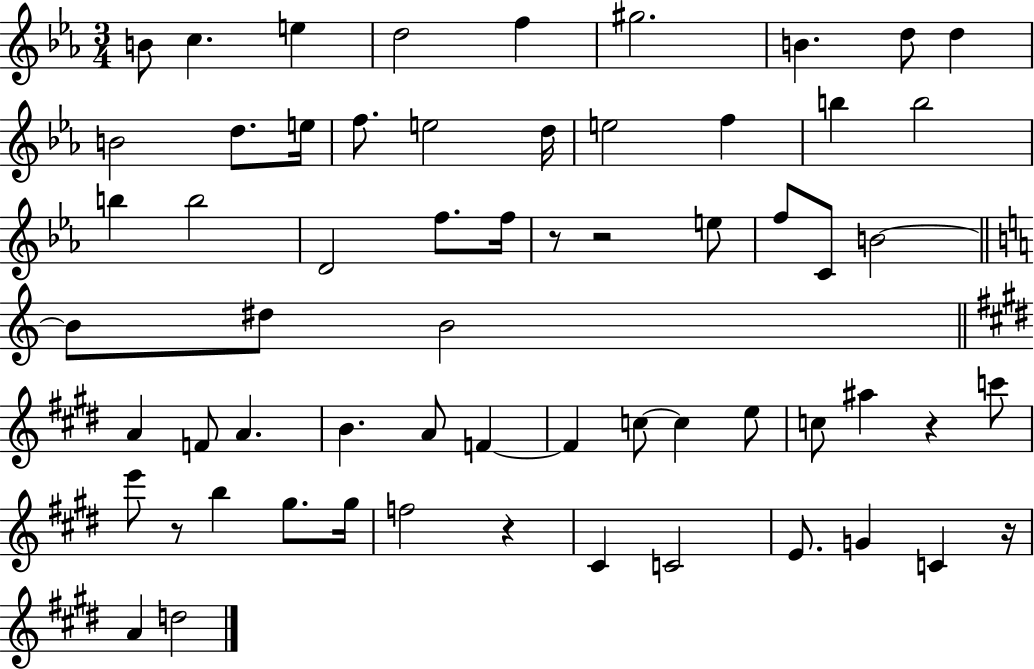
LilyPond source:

{
  \clef treble
  \numericTimeSignature
  \time 3/4
  \key ees \major
  b'8 c''4. e''4 | d''2 f''4 | gis''2. | b'4. d''8 d''4 | \break b'2 d''8. e''16 | f''8. e''2 d''16 | e''2 f''4 | b''4 b''2 | \break b''4 b''2 | d'2 f''8. f''16 | r8 r2 e''8 | f''8 c'8 b'2~ | \break \bar "||" \break \key c \major b'8 dis''8 b'2 | \bar "||" \break \key e \major a'4 f'8 a'4. | b'4. a'8 f'4~ | f'4 c''8~ c''4 e''8 | c''8 ais''4 r4 c'''8 | \break e'''8 r8 b''4 gis''8. gis''16 | f''2 r4 | cis'4 c'2 | e'8. g'4 c'4 r16 | \break a'4 d''2 | \bar "|."
}